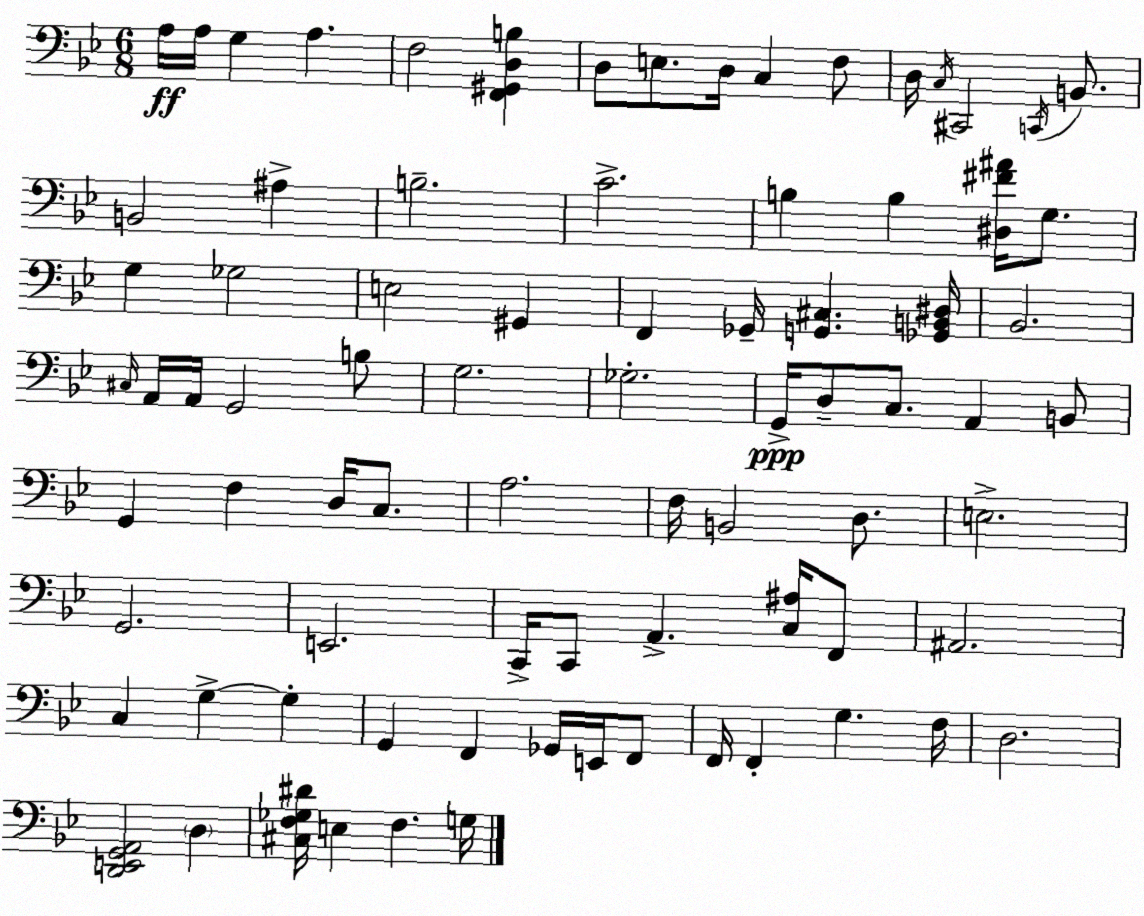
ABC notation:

X:1
T:
M:6/8
L:1/8
K:Bb clef=bass
!ff!A,/2 A,/2 G,2 A,3 | F,4 [F,,^G,,D,=B,]2 | D, =E,3/2 D,/2 C,2 F, | D,/2 {/C,/2} ^C,,4 {/=C,,/2} =B,,3/2 |
=B,,4 !accent!^A,2 | !tenuto!=B,6 | !accent!C6 | =B,2 =B,2 [^D,^F^A]/2 G,3/2 |
G,2 _G,4 | =E,4 ^G,,2 | F,,2 !tenuto!_G,,/2 [=G,,^C,]3 [_G,,=B,,^D,]/2 | B,,6 |
{^C,/2} A,,/2 A,,/2 G,,4 =B, | G,6 | ._G,6 | !ppp!!accent!G,,/2 !tenuto!D, C,3/2 A,,2 =B,, |
G,,2 F,2 D,/2 C,3/2 | A,6 | F,/2 =B,,4 D,3/2 | !accent!=E,6 |
G,,6 | =E,,6 | !accent!C,,/2 C,, !accent!A,,3 [C,^A,]/2 F,, | ^A,,6 |
C,2 !accent!G,2- .G,2 | G,,2 F,,2 _G,,/2 =E,,/2 F,, | F,,/2 .F,,2 G,3 F,/2 | D,6 |
[D,,=E,,G,,A,,]4 D,2 | [^C,F,_G,^D]/2 =E,2 F,3 =G,/2 |]